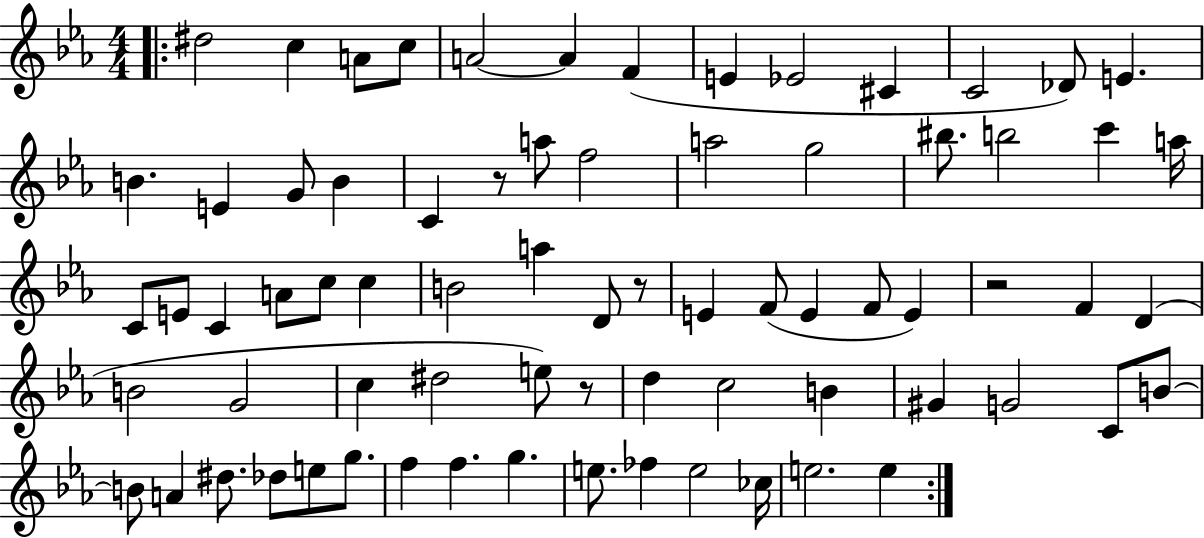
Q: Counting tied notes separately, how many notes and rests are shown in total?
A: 73